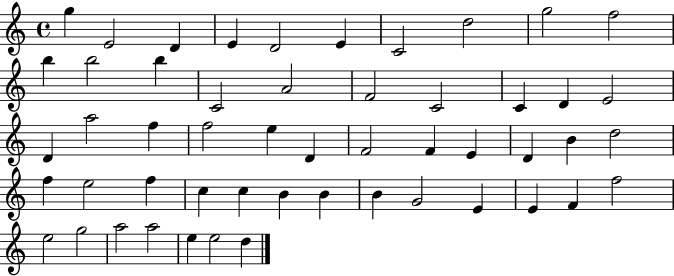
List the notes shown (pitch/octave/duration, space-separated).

G5/q E4/h D4/q E4/q D4/h E4/q C4/h D5/h G5/h F5/h B5/q B5/h B5/q C4/h A4/h F4/h C4/h C4/q D4/q E4/h D4/q A5/h F5/q F5/h E5/q D4/q F4/h F4/q E4/q D4/q B4/q D5/h F5/q E5/h F5/q C5/q C5/q B4/q B4/q B4/q G4/h E4/q E4/q F4/q F5/h E5/h G5/h A5/h A5/h E5/q E5/h D5/q